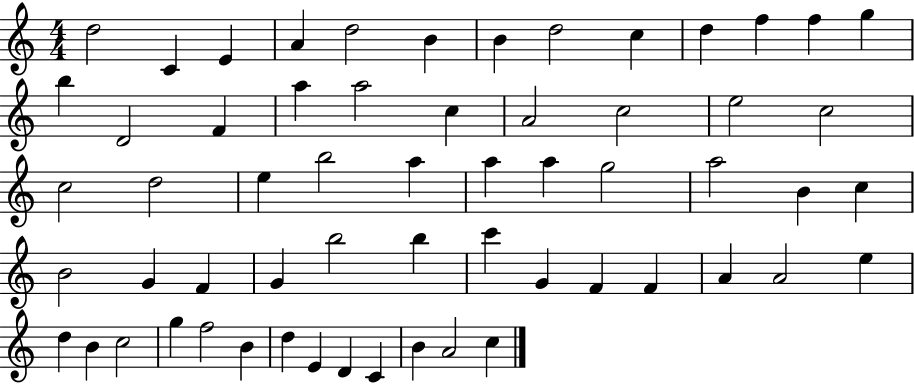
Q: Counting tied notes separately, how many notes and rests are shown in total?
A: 60